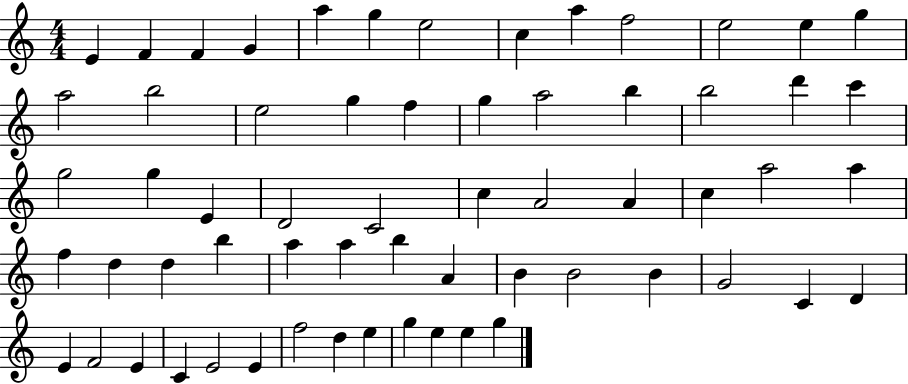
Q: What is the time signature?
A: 4/4